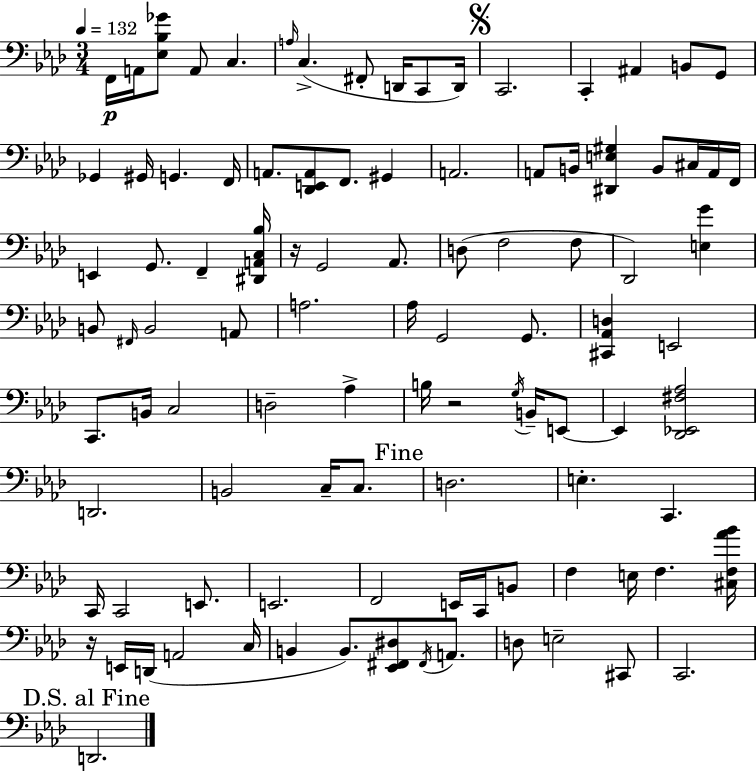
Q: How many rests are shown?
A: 3